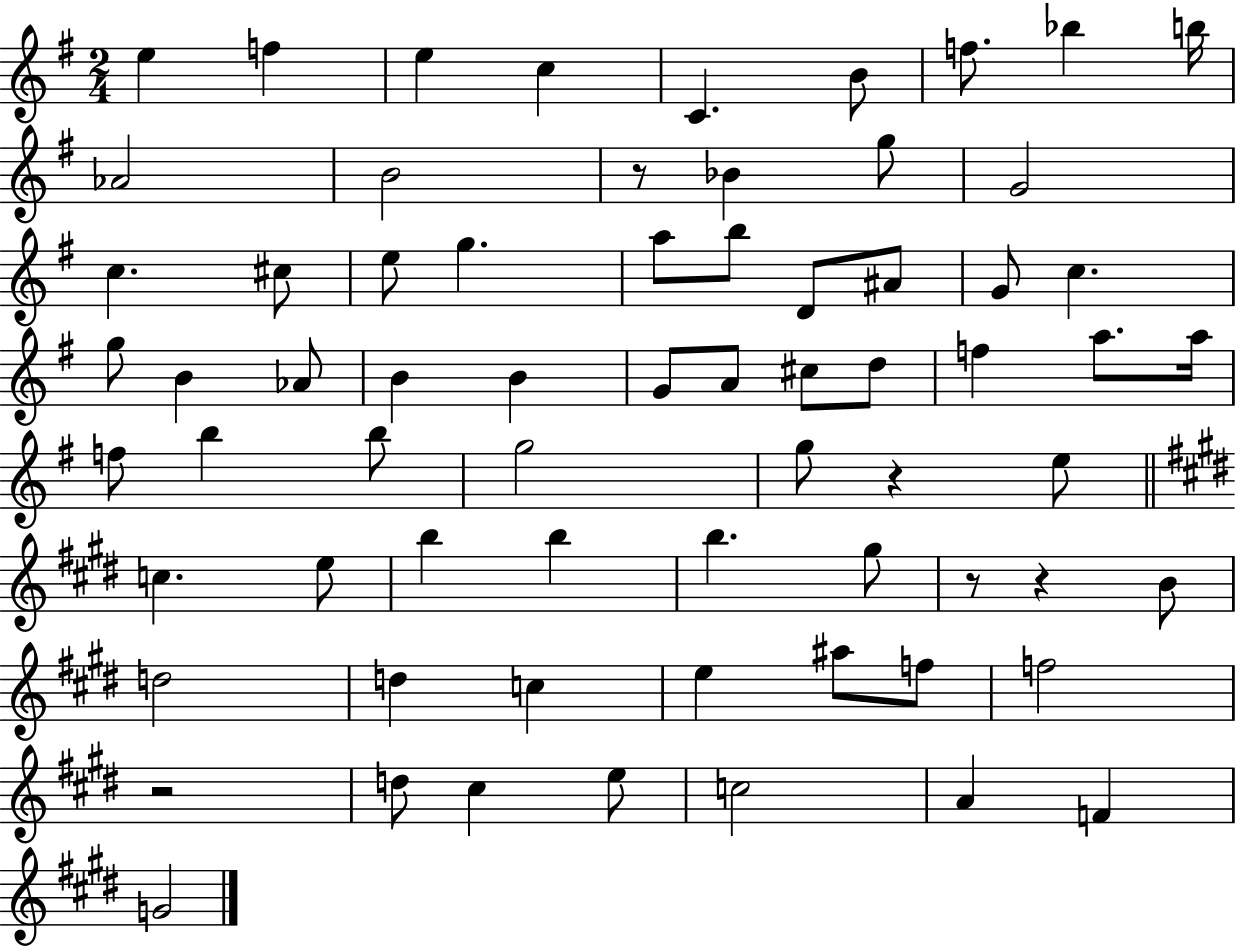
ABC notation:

X:1
T:
M:2/4
L:1/8
K:G
e2 =f2 | e2 c2 | C3 B | =f3/2 _b2 =b/2 |
_A4 | B4 | z _B2 g | G4 |
c3 ^c | e g3 | a b D ^A | G c3 |
g B2 _A | B2 B2 | G A ^c d | =f2 a3/2 a/2 |
=f b2 b | g4 | g z2 e ||
K:E
=c3 e | b2 b2 | b3 g | z z2 B |
=d4 | =d2 =c2 | e2 ^a =f | =f4 |
z4 | =d c2 e | =c4 | A2 =F2 |
=G4 |]